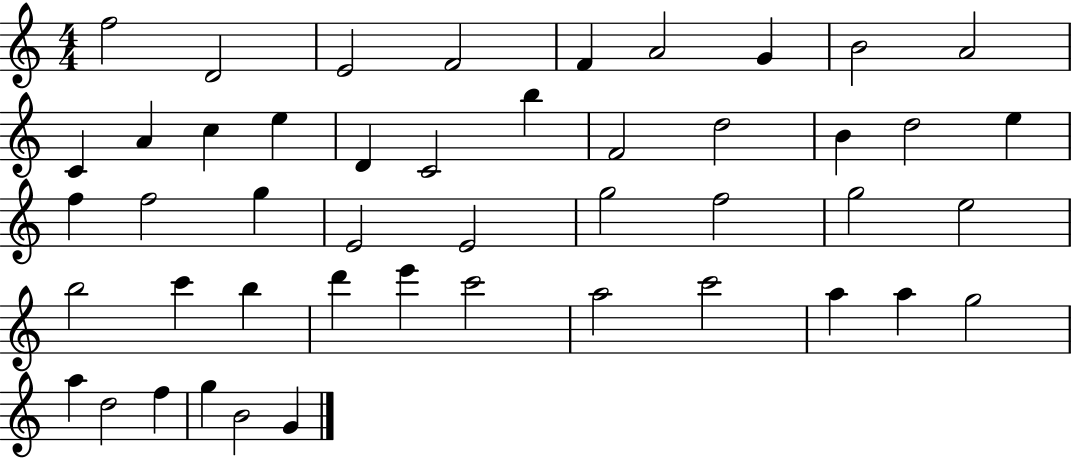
{
  \clef treble
  \numericTimeSignature
  \time 4/4
  \key c \major
  f''2 d'2 | e'2 f'2 | f'4 a'2 g'4 | b'2 a'2 | \break c'4 a'4 c''4 e''4 | d'4 c'2 b''4 | f'2 d''2 | b'4 d''2 e''4 | \break f''4 f''2 g''4 | e'2 e'2 | g''2 f''2 | g''2 e''2 | \break b''2 c'''4 b''4 | d'''4 e'''4 c'''2 | a''2 c'''2 | a''4 a''4 g''2 | \break a''4 d''2 f''4 | g''4 b'2 g'4 | \bar "|."
}